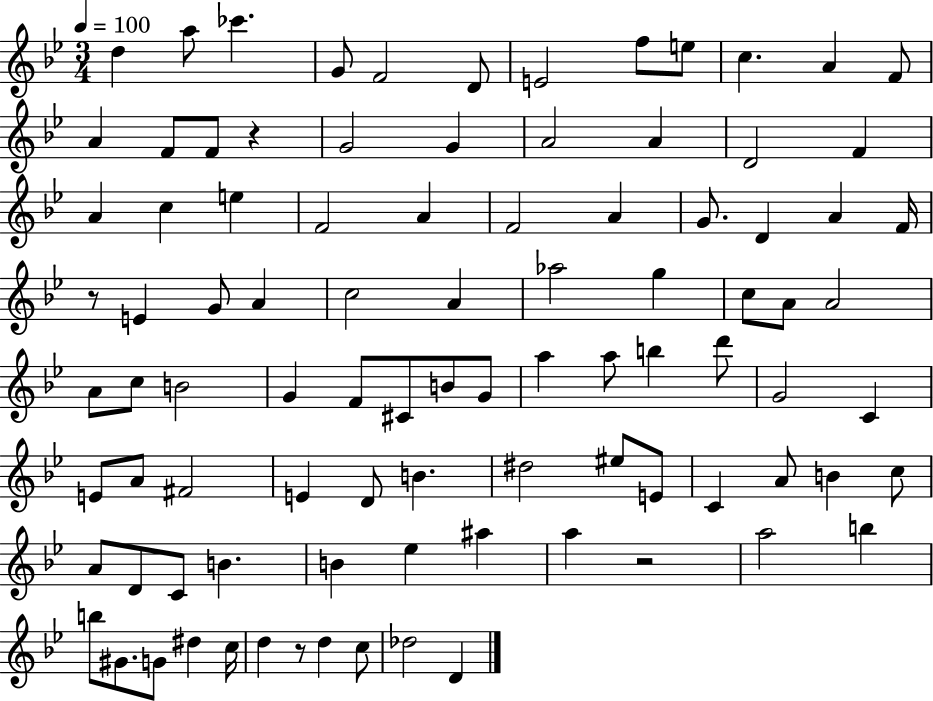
{
  \clef treble
  \numericTimeSignature
  \time 3/4
  \key bes \major
  \tempo 4 = 100
  d''4 a''8 ces'''4. | g'8 f'2 d'8 | e'2 f''8 e''8 | c''4. a'4 f'8 | \break a'4 f'8 f'8 r4 | g'2 g'4 | a'2 a'4 | d'2 f'4 | \break a'4 c''4 e''4 | f'2 a'4 | f'2 a'4 | g'8. d'4 a'4 f'16 | \break r8 e'4 g'8 a'4 | c''2 a'4 | aes''2 g''4 | c''8 a'8 a'2 | \break a'8 c''8 b'2 | g'4 f'8 cis'8 b'8 g'8 | a''4 a''8 b''4 d'''8 | g'2 c'4 | \break e'8 a'8 fis'2 | e'4 d'8 b'4. | dis''2 eis''8 e'8 | c'4 a'8 b'4 c''8 | \break a'8 d'8 c'8 b'4. | b'4 ees''4 ais''4 | a''4 r2 | a''2 b''4 | \break b''8 gis'8. g'8 dis''4 c''16 | d''4 r8 d''4 c''8 | des''2 d'4 | \bar "|."
}